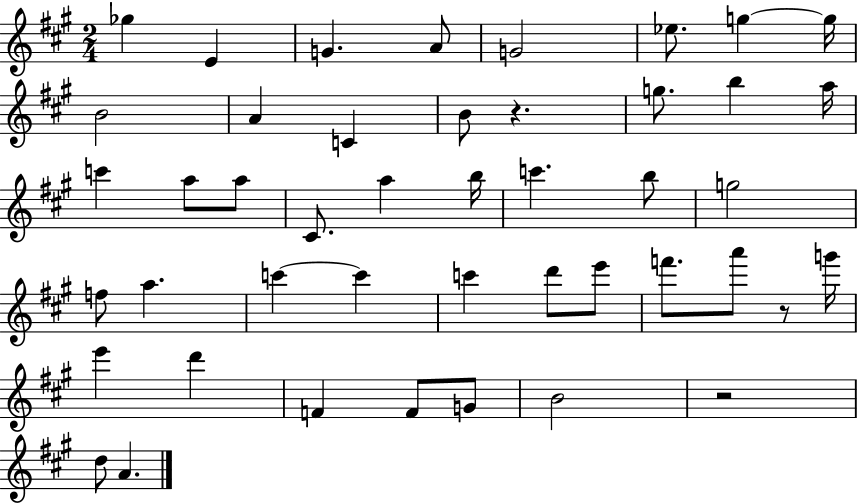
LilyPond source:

{
  \clef treble
  \numericTimeSignature
  \time 2/4
  \key a \major
  ges''4 e'4 | g'4. a'8 | g'2 | ees''8. g''4~ g''16 | \break b'2 | a'4 c'4 | b'8 r4. | g''8. b''4 a''16 | \break c'''4 a''8 a''8 | cis'8. a''4 b''16 | c'''4. b''8 | g''2 | \break f''8 a''4. | c'''4~ c'''4 | c'''4 d'''8 e'''8 | f'''8. a'''8 r8 g'''16 | \break e'''4 d'''4 | f'4 f'8 g'8 | b'2 | r2 | \break d''8 a'4. | \bar "|."
}